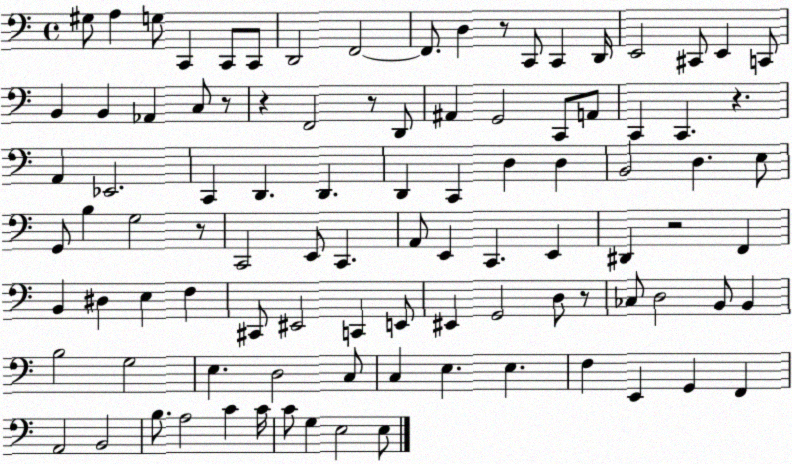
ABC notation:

X:1
T:
M:C
L:1/8
K:C clef=bass
^G, A,2 =G, C,,2 C,, C,, | D,,4 F,,4- | F,,3/2 D,2 z C,, C,,2 D,,/2 | E,,4 ^C,, E,,2 =C,, |
B,,2 B,,2 _A,,2 C, z | z2 F,,4 z D,, | ^A,,2 G,,4 C,, =A,, | C,,2 C,,3 z3 |
A,,2 _E,,6 | C,,2 D,,3 D,,3 | D,,2 C,,2 D,2 D,2 | B,,4 D,3 E, |
G,, B,2 G,4 z | C,,4 E,, C,,3 | A,, E,,2 C,,3 E,,2 | ^D,,2 z4 F,,2 |
B,,2 ^D,2 E,2 F,2 | ^C,, ^E,,4 =C,,2 =E,, | ^E,,2 G,,4 D, z | _C, D,4 B,, B,,2 |
B,4 G,4 | E,3 D,4 C, | C,2 E,3 E,3 | F,2 E,,2 G,,2 F,,2 |
A,,4 B,,4 | B,3/2 A,4 C2 C/2 | C G,2 E,4 E, |]